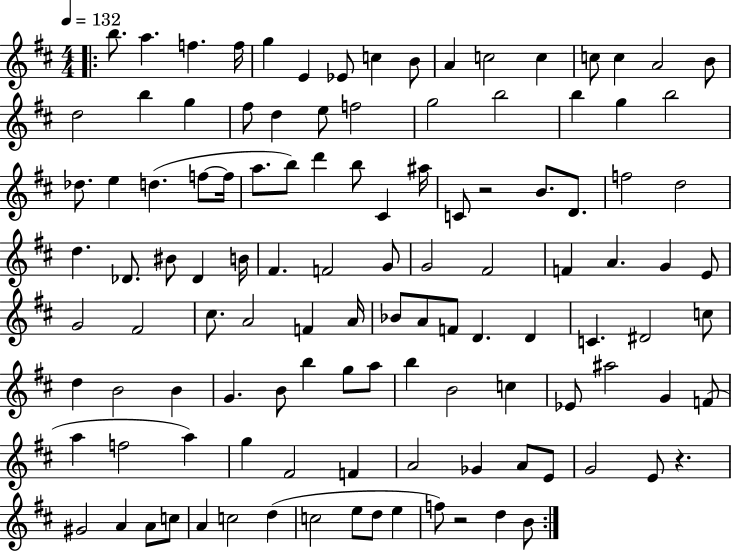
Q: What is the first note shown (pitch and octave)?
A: B5